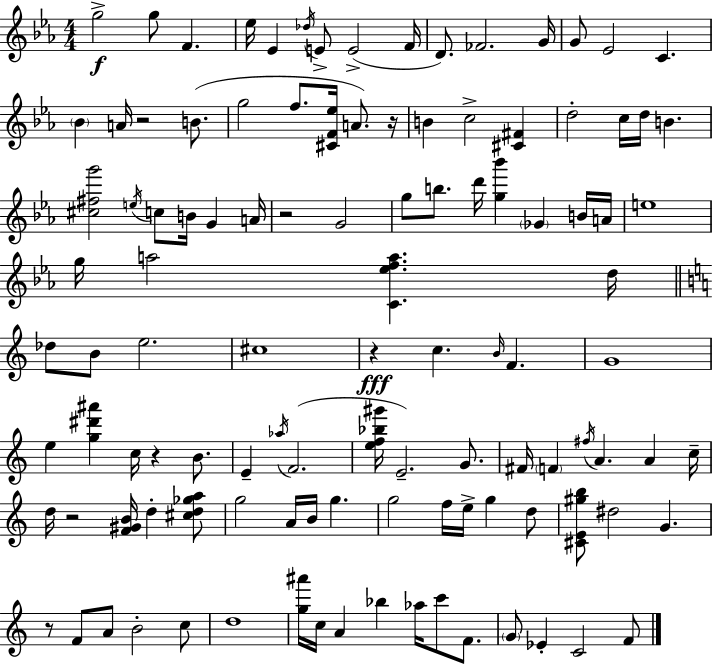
G5/h G5/e F4/q. Eb5/s Eb4/q {Db5/s} E4/e E4/h F4/s D4/e. Fb4/h. G4/s G4/e Eb4/h C4/q. Bb4/q A4/s R/h B4/e. G5/h F5/e. [C#4,F4,Eb5]/s A4/e. R/s B4/q C5/h [C#4,F#4]/q D5/h C5/s D5/s B4/q. [C#5,F#5,G6]/h {E5/s} C5/e B4/s G4/q A4/s R/h G4/h G5/e B5/e. D6/s [G5,Bb6]/q Gb4/q B4/s A4/s E5/w G5/s A5/h [C4,Eb5,F5,A5]/q. D5/s Db5/e B4/e E5/h. C#5/w R/q C5/q. {B4/s} F4/q. G4/w E5/q [G5,D#6,A#6]/q C5/s R/q B4/e. E4/q {Ab5/s} F4/h. [E5,F5,Bb5,G#6]/s E4/h. G4/e. F#4/s F4/q {F#5/s} A4/q. A4/q C5/s D5/s R/h [F4,G#4,B4]/s D5/q [C#5,D5,Gb5,A5]/e G5/h A4/s B4/s G5/q. G5/h F5/s E5/s G5/q D5/e [C#4,E4,G#5,B5]/e D#5/h G4/q. R/e F4/e A4/e B4/h C5/e D5/w [G5,A#6]/s C5/s A4/q Bb5/q Ab5/s C6/e F4/e. G4/e Eb4/q C4/h F4/e